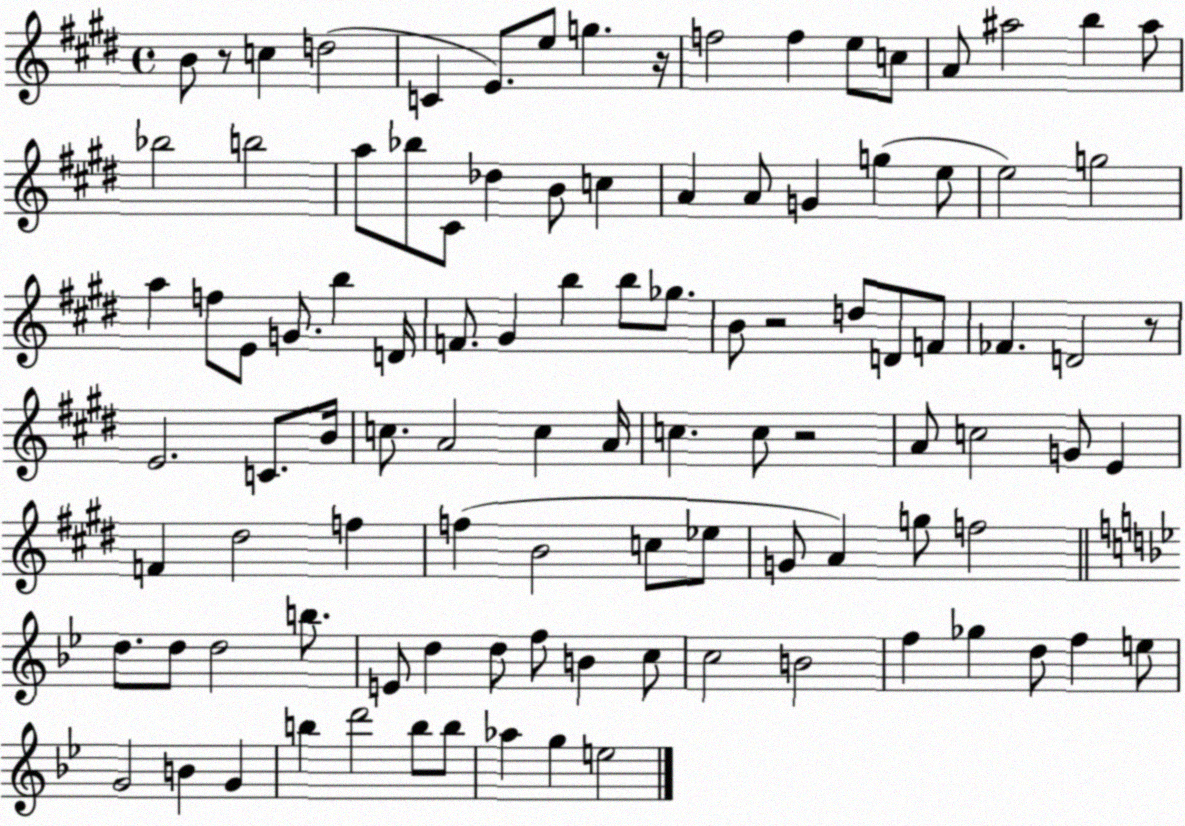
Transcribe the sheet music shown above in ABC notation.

X:1
T:
M:C
L:1/8
K:E
B z =c2 (=d4 | =C2 E3/2) e =g3 z/2 | =f4 =f2 e =c | A ^a4 b2 ^a |
_b4 =b4 | a _b C _d2 =B =c2 | A2 A =G2 (=g2 e | e4) =g4 |
a2 =f E =G3/2 b2 =D/2 | =F3/2 G2 b2 b _g3/2 | B z4 =d =D =F | _F3 =D4 z |
E6 =C3/2 B/2 | =c3/2 A4 =c2 A/2 | =c3 =c z4 | A =c4 =G E2 |
=F2 d4 =f2 | (=f2 B4 =c _e | =G A2) =g =f4 ||
K:Bb
d3/2 d d4 =b3/2 | =E d2 d f =B2 c | c4 =B4 | f2 _g2 d f2 =e |
G4 =B2 G2 | =b2 d'4 =b =b | _a2 g2 =e4 |]